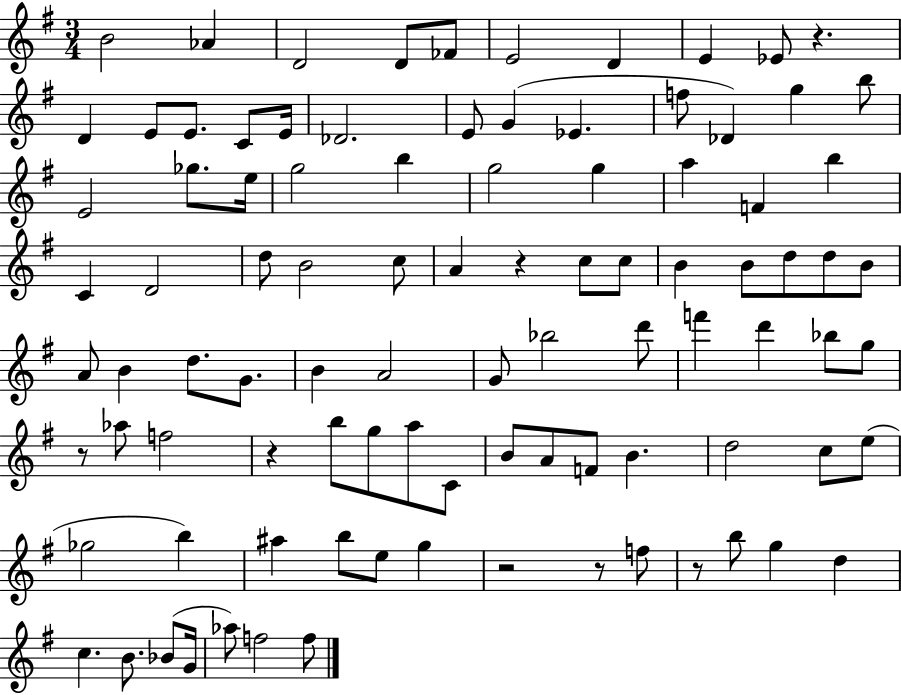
B4/h Ab4/q D4/h D4/e Fb4/e E4/h D4/q E4/q Eb4/e R/q. D4/q E4/e E4/e. C4/e E4/s Db4/h. E4/e G4/q Eb4/q. F5/e Db4/q G5/q B5/e E4/h Gb5/e. E5/s G5/h B5/q G5/h G5/q A5/q F4/q B5/q C4/q D4/h D5/e B4/h C5/e A4/q R/q C5/e C5/e B4/q B4/e D5/e D5/e B4/e A4/e B4/q D5/e. G4/e. B4/q A4/h G4/e Bb5/h D6/e F6/q D6/q Bb5/e G5/e R/e Ab5/e F5/h R/q B5/e G5/e A5/e C4/e B4/e A4/e F4/e B4/q. D5/h C5/e E5/e Gb5/h B5/q A#5/q B5/e E5/e G5/q R/h R/e F5/e R/e B5/e G5/q D5/q C5/q. B4/e. Bb4/e G4/s Ab5/e F5/h F5/e